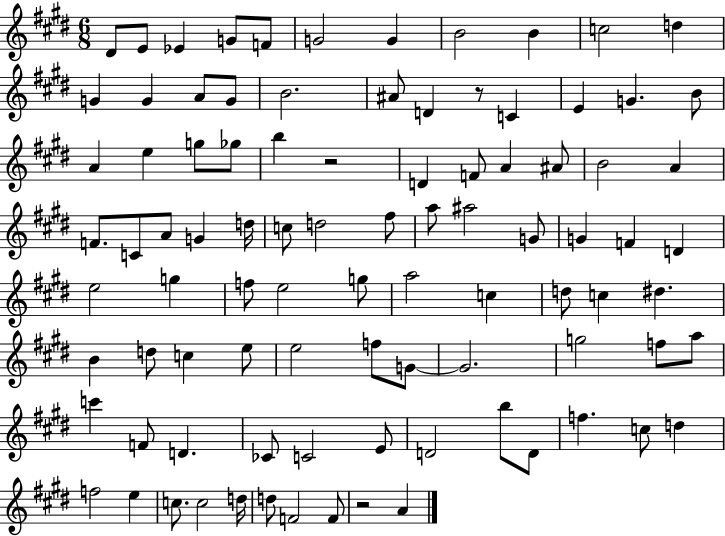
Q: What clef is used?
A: treble